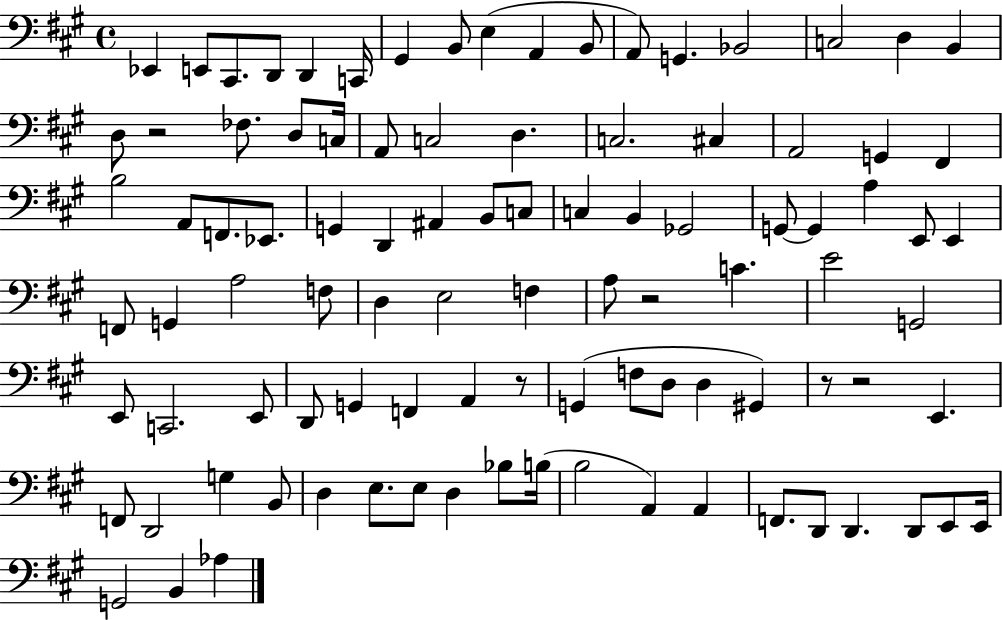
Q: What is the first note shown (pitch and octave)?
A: Eb2